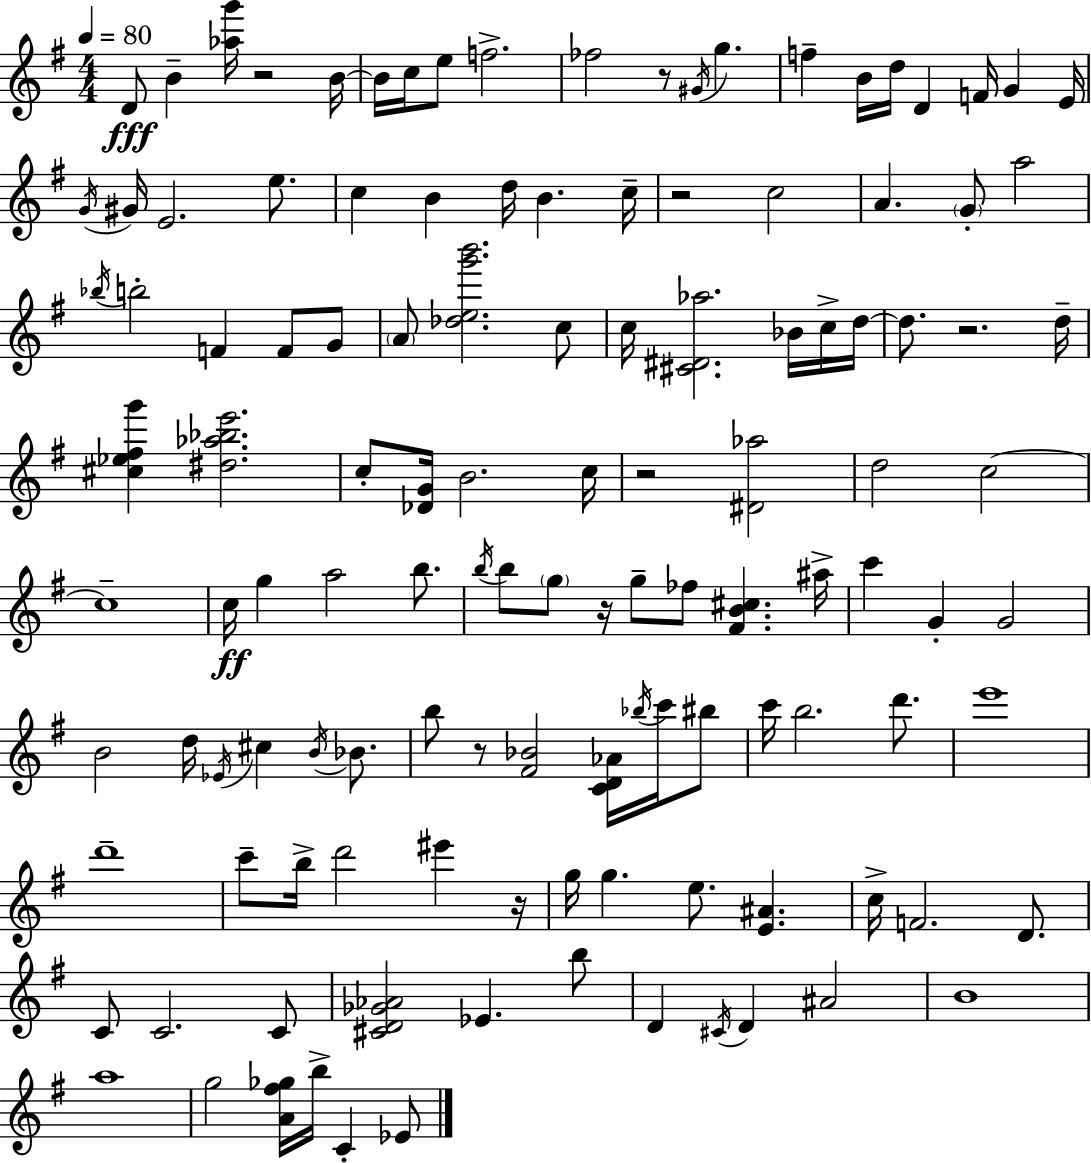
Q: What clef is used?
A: treble